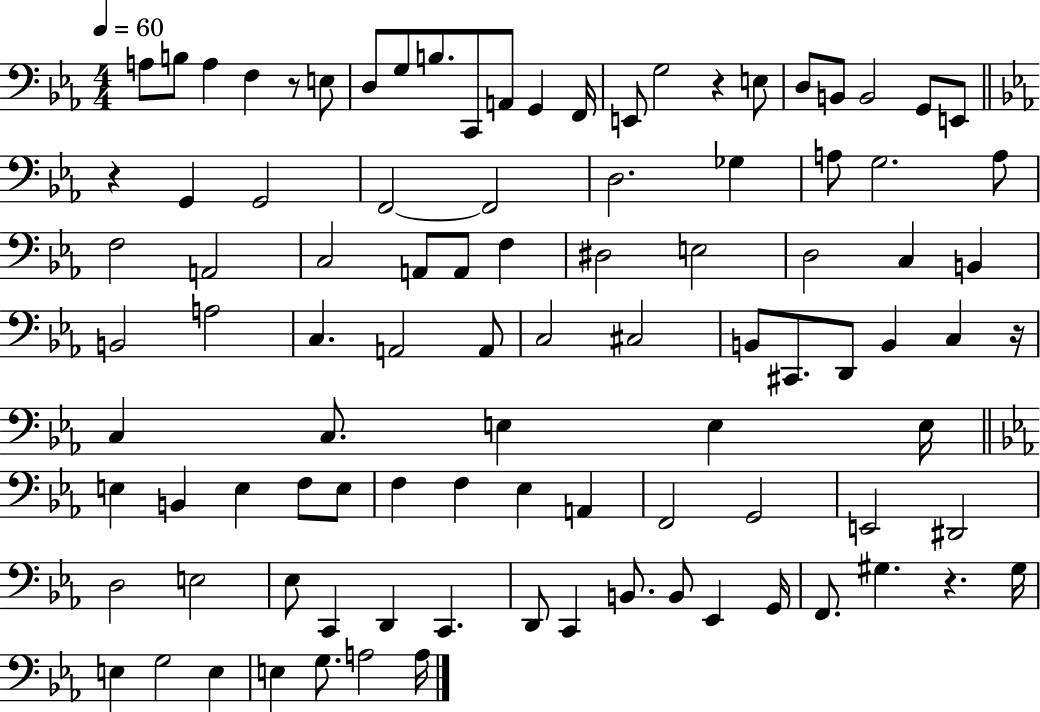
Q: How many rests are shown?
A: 5